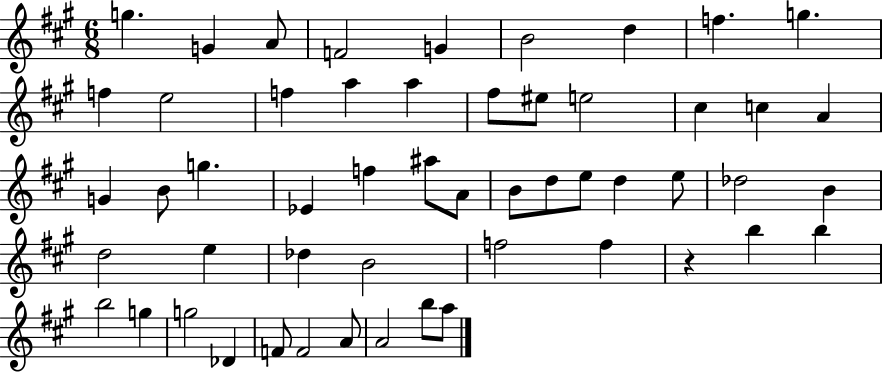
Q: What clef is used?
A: treble